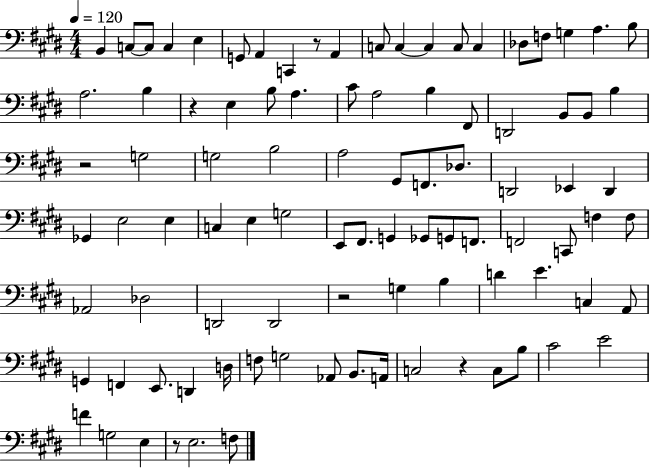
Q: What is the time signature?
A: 4/4